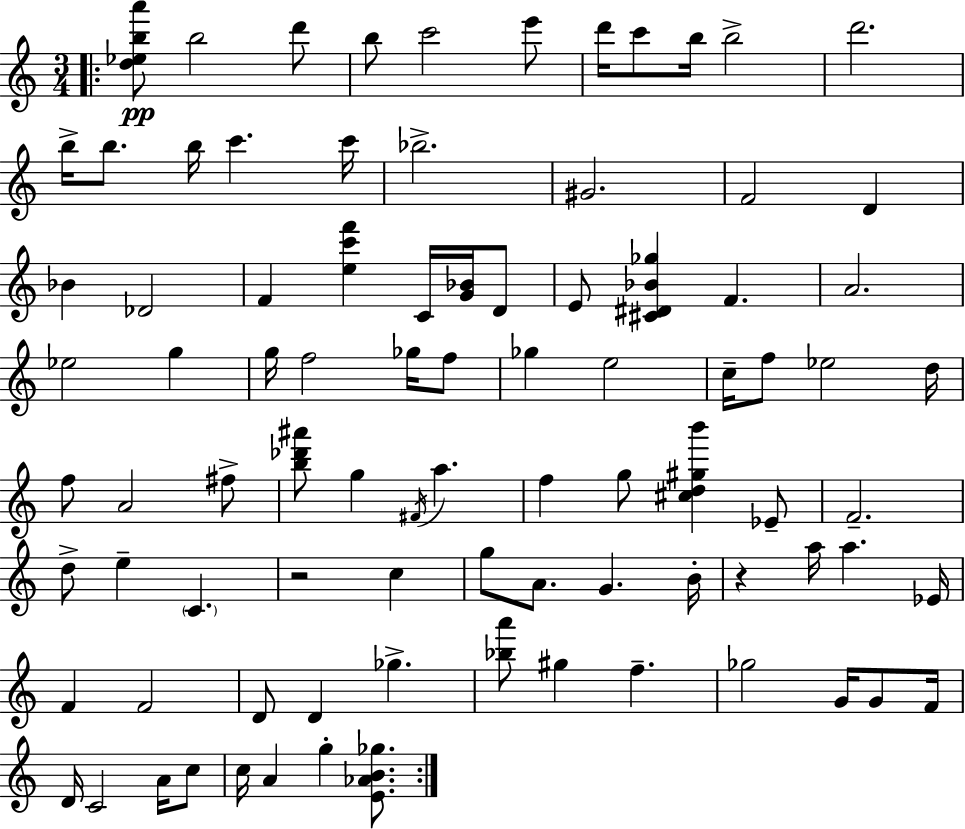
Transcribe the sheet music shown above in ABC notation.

X:1
T:
M:3/4
L:1/8
K:C
|: !pp![d_eba'] b4 d' | b c'4 e' | d'/2 c' b/2 !accent!b4 | d'6 |
!accent!b/2 b3/2 b/2 c'3 c'/2 | !accent!_b6 | ^G6 | F4 D2 |
_B2 _D4 | F2 [ec'f']2 C/2 [G_B]/2 D | E [^C^D_B_g]2 F3 | A6 |
_e4 g2 | g/2 f4 _g/2 f | _g2 e4 | !tenuto!c/2 f _e4 d/2 |
f A4 !accent!^f | [b_d'^a'] g2 {/^F/2} =a3 | f2 g [^cd^gb']2 !tenuto!_E | !tenuto!F6 |
!accent!d !tenuto!e2 C3 | z4 c2 | g A3/2 G3 .B/2 | z2 a/2 a3 _E/2 |
F2 F4 | D D2 !accent!_g3 | [_ba'] ^g2 !tenuto!f3 | _g4 =G/2 =G F/2 |
D/2 C4 A/2 c | c/2 A2 .g2 [E_AB_g]3/2 :|